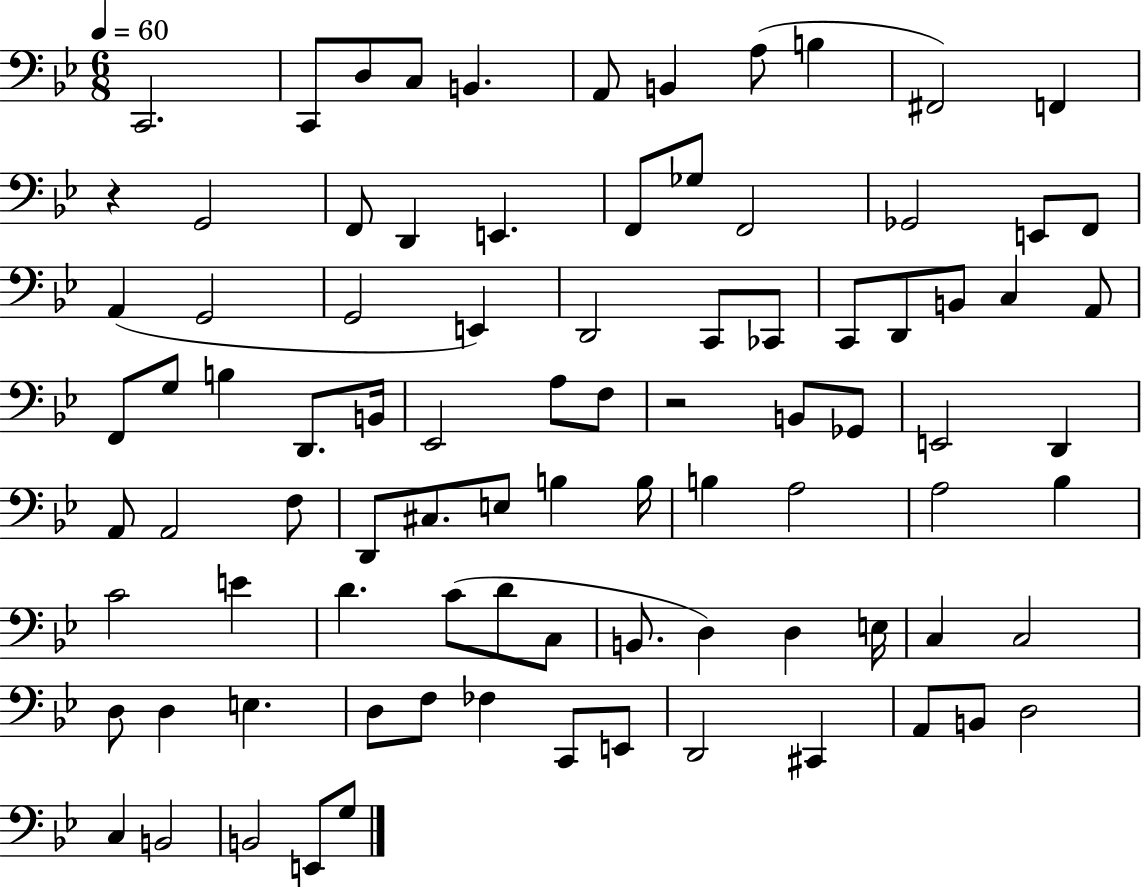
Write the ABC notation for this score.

X:1
T:
M:6/8
L:1/8
Q:1/4=60
K:Bb clef=bass
C,,6 | C,, D, C, =B,,3 | A,, =B,,2 (A, =B,2 | ^F,,4) =F,,2 |
z2 G,,4 | F,, D,,2 =E,,3 | F,, _G, F,,4 | _G,,4 =E,, F,, |
(A,,2 G,,4 | G,,4 =E,,2) | D,,4 C,, _C,, | C,, D,, =B,, C,2 A,, |
F,, G, =B,2 D,,3/2 =B,,/2 | E,,4 A, F, | z4 =B,, _G,, | =E,,4 D,,2 |
A,, A,,4 F, | D,, ^C,3/2 =E, =B,2 =B,/2 | =B,2 A,4 | A,4 B,2 |
C4 =E2 | D3 (C D C, | =B,,3/2 D,2) D,2 =E,/2 | C,2 C,4 |
D, D,2 =E,3 | D, F, _F,2 C,, =E,, | D,,4 ^C,,2 | A,, =B,, D,4 |
C,2 =B,,4 | =B,,4 =E,, G, |]